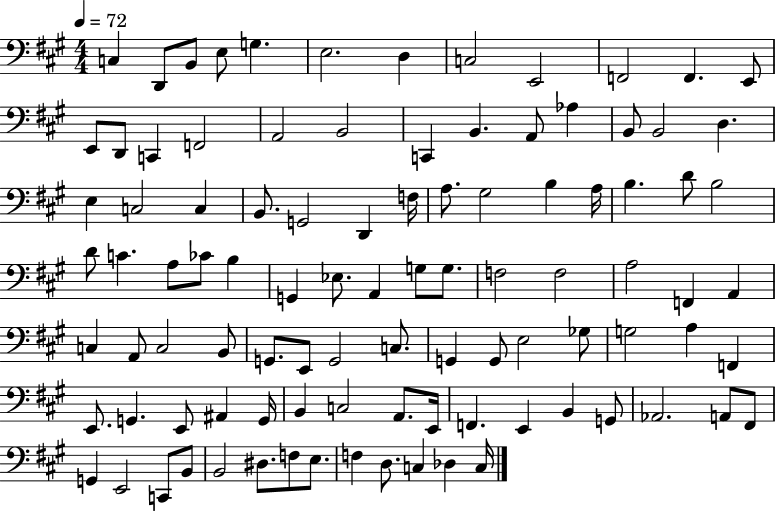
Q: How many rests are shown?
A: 0